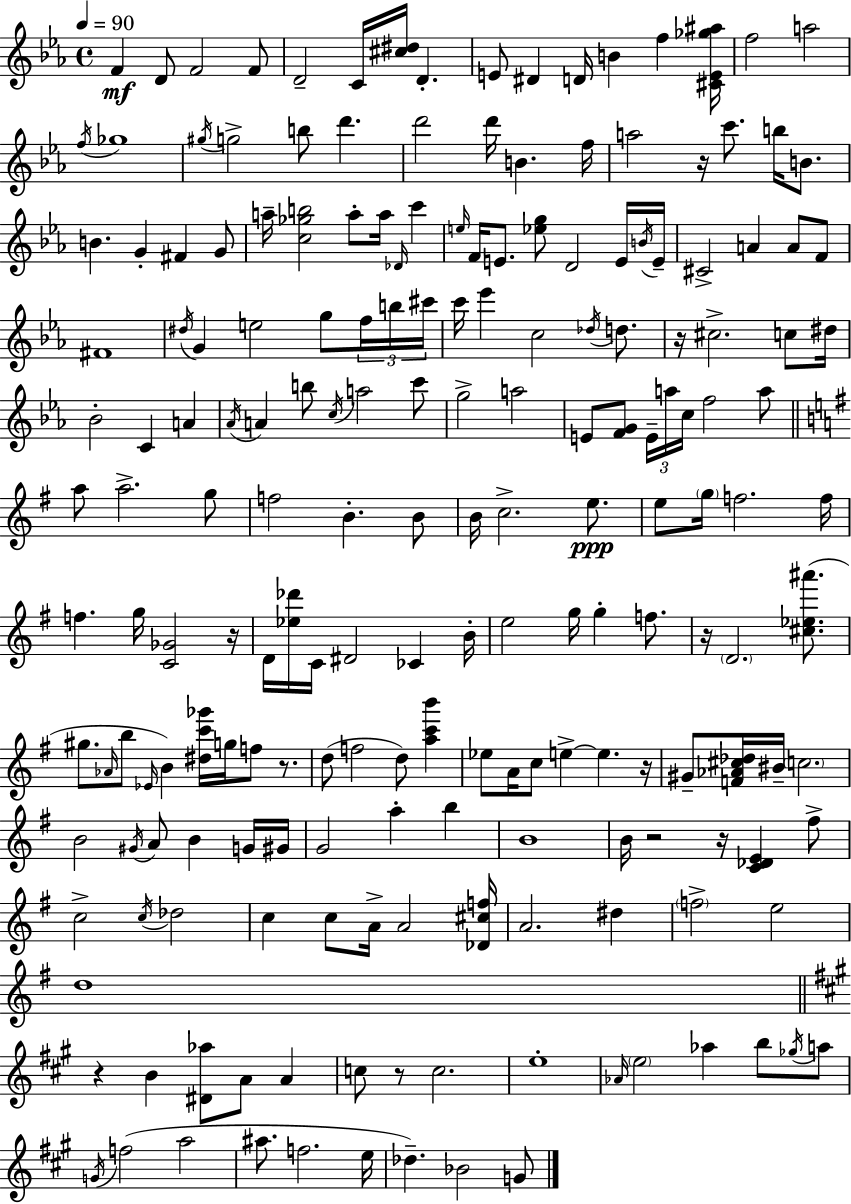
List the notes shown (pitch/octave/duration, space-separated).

F4/q D4/e F4/h F4/e D4/h C4/s [C#5,D#5]/s D4/q. E4/e D#4/q D4/s B4/q F5/q [C#4,E4,Gb5,A#5]/s F5/h A5/h {F5/s} Gb5/w {G#5/s} G5/h B5/e D6/q. D6/h D6/s B4/q. F5/s A5/h R/s C6/e. B5/s B4/e. B4/q. G4/q F#4/q G4/e A5/s [C5,Gb5,B5]/h A5/e A5/s {Db4/s} C6/q {E5/s} F4/s E4/e. [Eb5,G5]/e D4/h E4/s {B4/s} E4/s C#4/h A4/q A4/e F4/e F#4/w {D#5/s} G4/q E5/h G5/e 3(F5/s B5/s C#6/s) C6/s Eb6/q C5/h {Db5/s} D5/e. R/s C#5/h. C5/e D#5/s Bb4/h C4/q A4/q {Ab4/s} A4/q B5/e {C5/s} A5/h C6/e G5/h A5/h E4/e [F4,G4]/e 3(E4/s A5/s C5/s) F5/h A5/e A5/e A5/h. G5/e F5/h B4/q. B4/e B4/s C5/h. E5/e. E5/e G5/s F5/h. F5/s F5/q. G5/s [C4,Gb4]/h R/s D4/s [Eb5,Db6]/s C4/s D#4/h Cb4/q B4/s E5/h G5/s G5/q F5/e. R/s D4/h. [C#5,Eb5,A#6]/e. G#5/e. {Ab4/s} B5/e {Eb4/s} B4/q [D#5,C6,Gb6]/s G5/s F5/e R/e. D5/e F5/h D5/e [A5,C6,B6]/q Eb5/e A4/s C5/e E5/q E5/q. R/s G#4/e [F4,Ab4,C#5,Db5]/s B#4/s C5/h. B4/h {G#4/s} A4/e B4/q G4/s G#4/s G4/h A5/q B5/q B4/w B4/s R/h R/s [C4,Db4,E4]/q F#5/e C5/h {C5/s} Db5/h C5/q C5/e A4/s A4/h [Db4,C#5,F5]/s A4/h. D#5/q F5/h E5/h D5/w R/q B4/q [D#4,Ab5]/e A4/e A4/q C5/e R/e C5/h. E5/w {Ab4/s} E5/h Ab5/q B5/e {Gb5/s} A5/e {G4/s} F5/h A5/h A#5/e. F5/h. E5/s Db5/q. Bb4/h G4/e